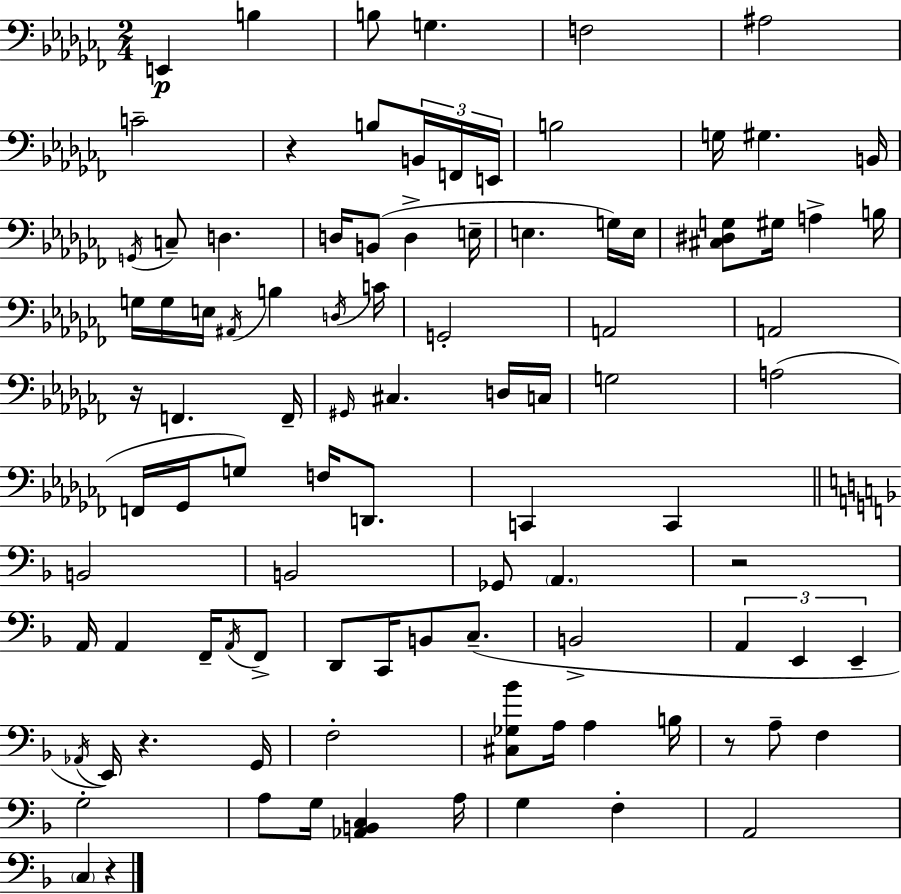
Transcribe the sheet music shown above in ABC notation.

X:1
T:
M:2/4
L:1/8
K:Abm clef=bass
!p!=E,,2 =B,2 | =B, =G,3 | =F,4 | ^A,4 |
!tenuto!=C4 | z2 =B, (3=B,,/2 =F,,/2 =E,,/2 | =B,4 | =G,/2 ^G,3 =B,,/2 |
{/=G,,/2} !tenuto!=C, =D,3 | =D,/2 (=B,, !accent!=D,2 !tenuto!=E,/2 | =E,3 =G,/2) =E,/2 | [^C,^D,=G,] ^G,/2 !accent!=A,2 =B,/2 |
=G,/2 =G,/2 =E,/2 {/^A,,/2} =B,2 {/=D,/2} =C/2 | .=G,,4 | =A,,4 | =A,,4 |
z/2 =F,,3 !tenuto!=F,,/2 | {^G,,/2} ^C,3 =D,/2 =C,/2 | =G,4 | (=A,4 |
=F,,/2 G,,/2 =G,) =F,/2 =D,,3/2 | =C,,2 =C,,2 ||
K:Dm clef=bass
=B,,4 | =B,,4 | _G,, A,,3 | z4 |
A,,/2 A,,2 !tenuto!F,,/2 {/A,,/2} !accent!F,, | D,, C,,/2 =B,, (!tenuto!C,3/2 | !accent!=B,,4 | (3A,,2 E,,2 !tenuto!E,,2 |
{/_A,,/2} E,,/2) z3 G,,/2 | .F,4 | [^C,_G,B] A,/2 A,2 =B,/2 | z !tenuto!A, F,2 |
.G,4 | A, G,/2 [_A,,=B,,C,]2 =A,/2 | G,2 .F,2 | A,,4 |
C,2 z2 |]